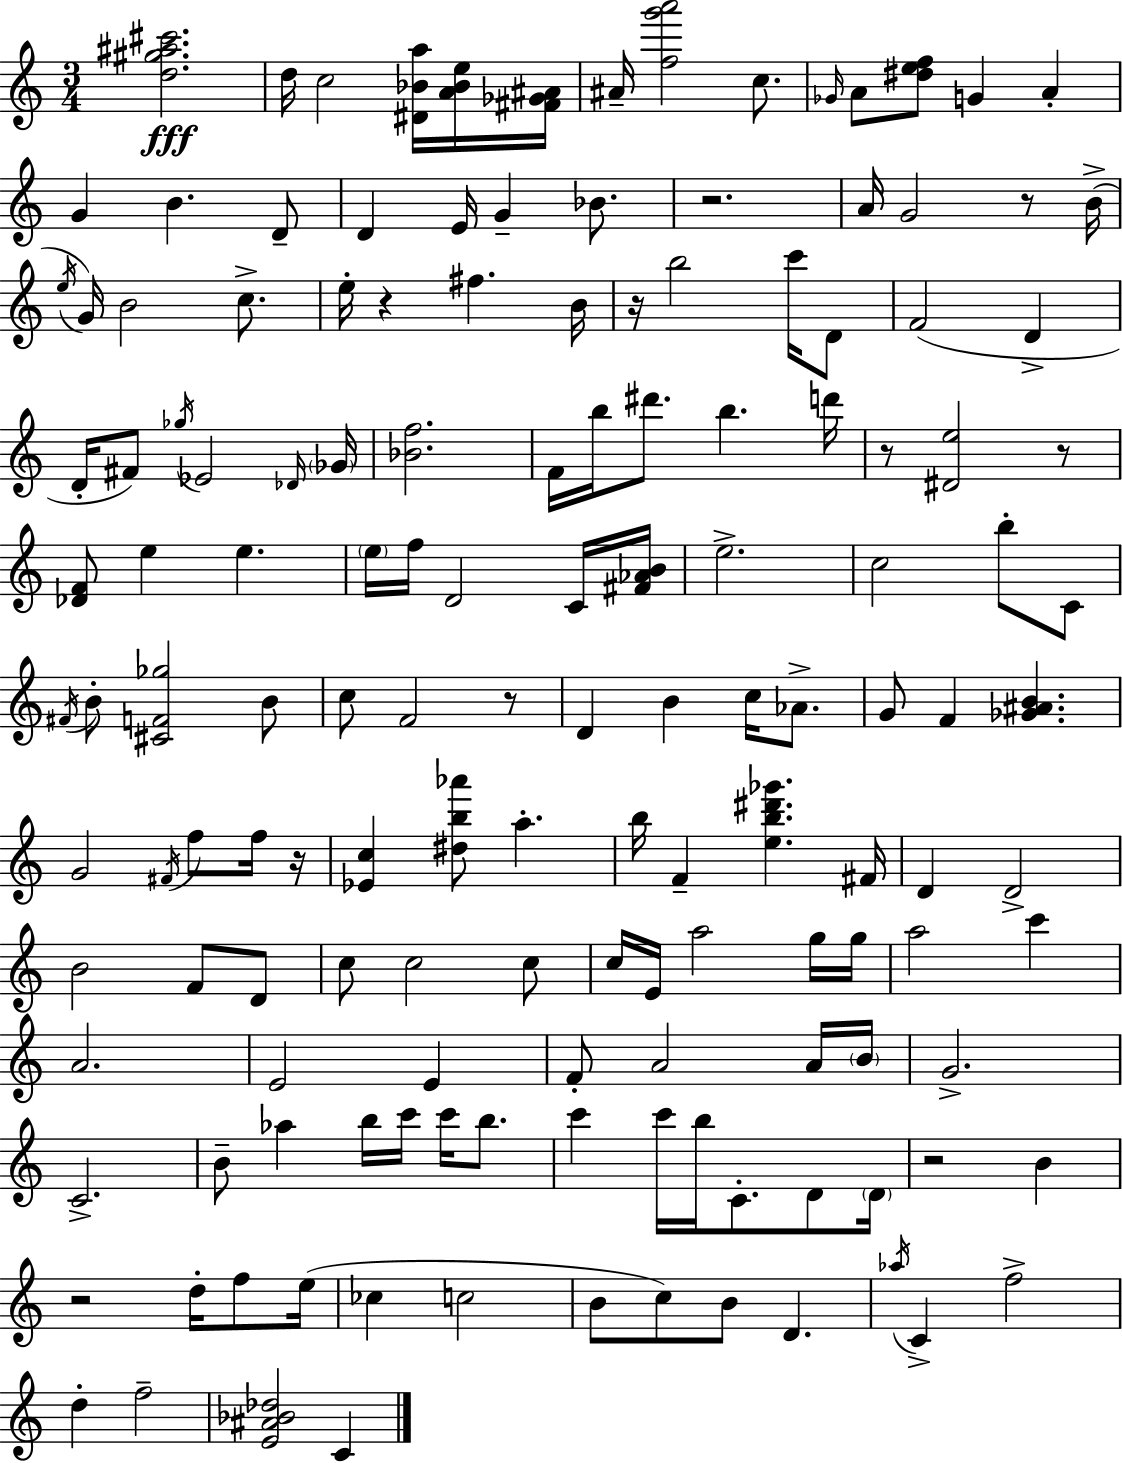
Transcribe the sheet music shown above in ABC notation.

X:1
T:
M:3/4
L:1/8
K:C
!fff![d^g^a^c']6 | d/2 c4 [^D_Ba]/2 [A_Be]/2 [^F_G^A]/2 | !tenuto!^A/2 [fg'=a']4 c3/2 | {_G/2} A [^def] =G2 .A2 |
G2 B3 !tenuto!D | D2 E/2 !tenuto!G2 _B3/2 | z6 | A/2 G4 z (!accent!B/2 |
{/e/2} G/2) B4 !accent!c3/2 | .e/2 z2 ^f3 B/2 | z/2 b4 c'/2 D | (F4 !accent!D2 |
.D/2 ^F) {/_g/2} _E4 {_D/2} _G/2 | [_Bf]6 | F/2 b/2 ^d'3/2 b3 =d'/2 | z [^De]4 z |
[_DF] e2 e3 | e/2 f/2 D4 C/2 [^F_AB]/2 | !accent!e6 | c4 .b C |
{/^F/2} .B [^C=F_g]4 B | c F4 z | D2 B2 c/2 !accent!_A3/2 | G F2 [_G^AB]3 |
G4 {/^F/2} =f =f/2 z/2 | [_Ec]2 [^db_a'] .=a3 | b/2 !tenuto!F2 [eb^d'_g']3 ^F/2 | D2 !accent!D4 |
B4 F D | c c4 c | c/2 E/2 a4 g/2 g/2 | a4 c'2 |
A6 | E4 E2 | .F A4 A/2 B/2 | !accent!G6 |
!accent!C6 | !tenuto!B _a2 b/2 c'/2 c'/2 b3/2 | c'2 c'/2 b/2 .C3/2 D D/2 | z4 B2 |
z4 .d/2 f (e/2 | _c2 =c4 | B c) B D3 | {/_a/2} !accent!C2 !accent!f4 |
.d2 !tenuto!f4 | [E^A_B_d]4 C2 |]